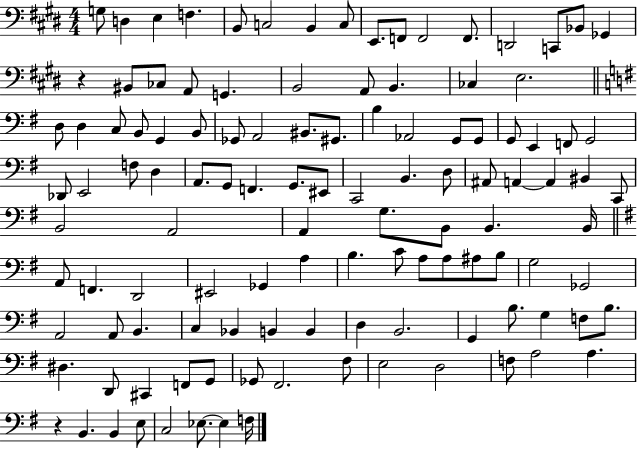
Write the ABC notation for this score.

X:1
T:
M:4/4
L:1/8
K:E clef=bass
=G, =D,2 E,2 =F,3 | B,, =C,4 B,,2 =C, | E,,3/2 =F,, =F,,4 =F,,3/2 | =D,,4 =C,, _B,, _G,,2 |
z2 ^B,, _C, A,, =G,,3 | B,,4 A,, B,,3 | _C,2 E,6 ||
K:G clef=bass
D, D,2 C, B,, G,,2 B,, | _G,, A,,4 ^B,,3/2 ^G,,3/2 | B,2 _A,,4 G,, G,, | G,, E,,2 =F,, G,,4 |
_D,, E,,4 =F, =D,2 | A,,3/2 G,, =F,,3 G,,3/2 ^E,, | C,,4 B,,3 D, | ^A,, =A,,2- =A,,2 ^B,,2 C,, |
B,,4 A,,4 | A,,2 G,3/2 B,, B,,3 B,,/2 ||
K:G clef=bass
A,, =F,,3 D,,4 | ^E,,4 _G,,2 A,2 | B,3 C A, A, ^A, B, | G,4 _G,,4 |
A,,4 A,, B,,3 | C,2 _B,,2 =B,,2 =B,,2 | D,2 B,,6 | G,,2 B,3/2 G,2 =F, B,3/2 |
^D,3 =D,, ^C,,2 =F,, G,, | _G,, F,,6 F, | E,4 D,4 | =F, A,4 A,3 |
z2 B,,3 B,,2 E, | C,4 _E,3/2- _E,2 =F,/2 |]